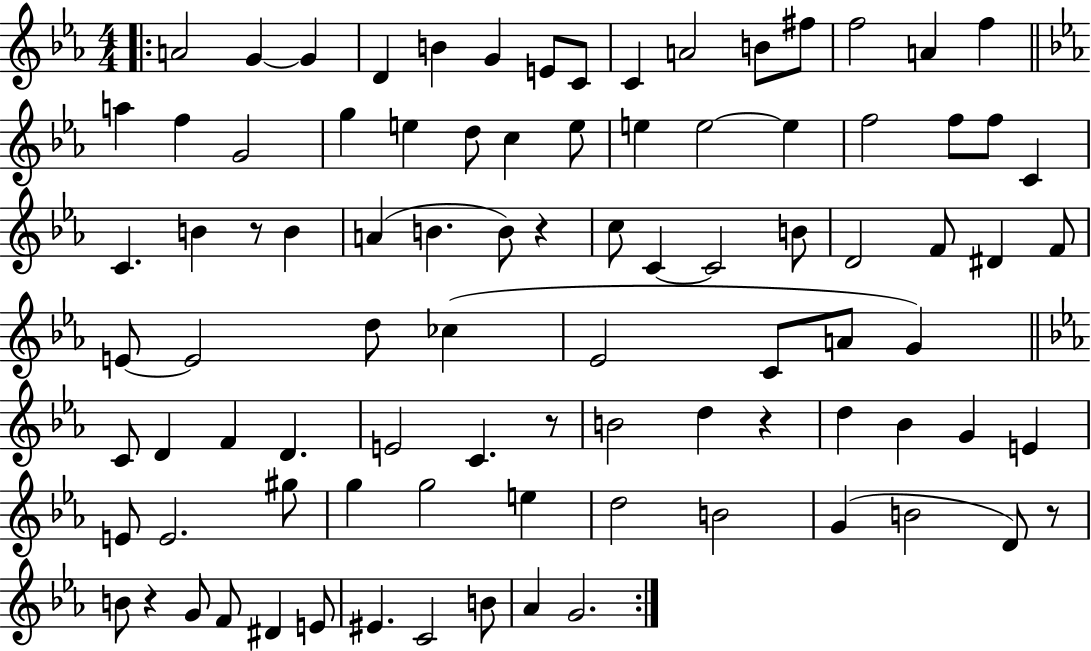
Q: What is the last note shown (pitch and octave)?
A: G4